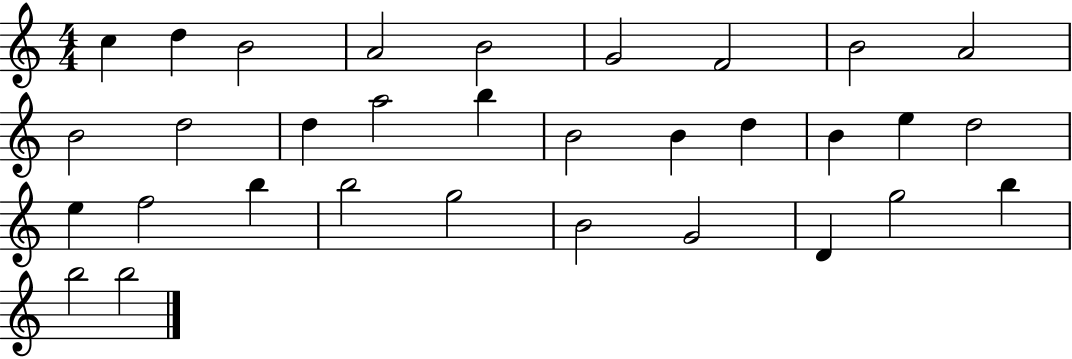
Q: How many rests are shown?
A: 0